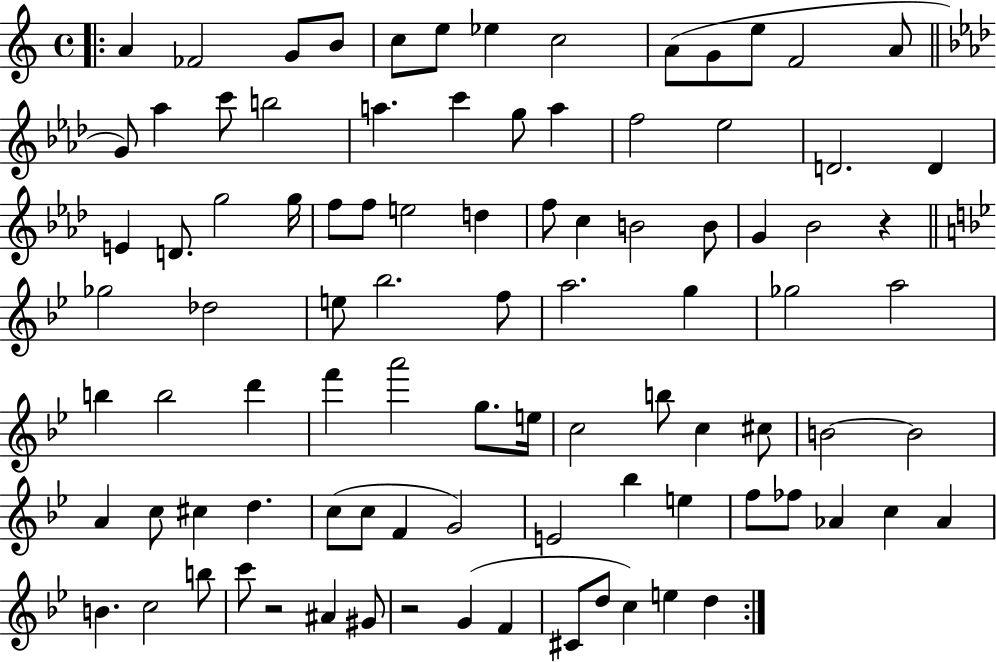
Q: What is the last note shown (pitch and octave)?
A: D5